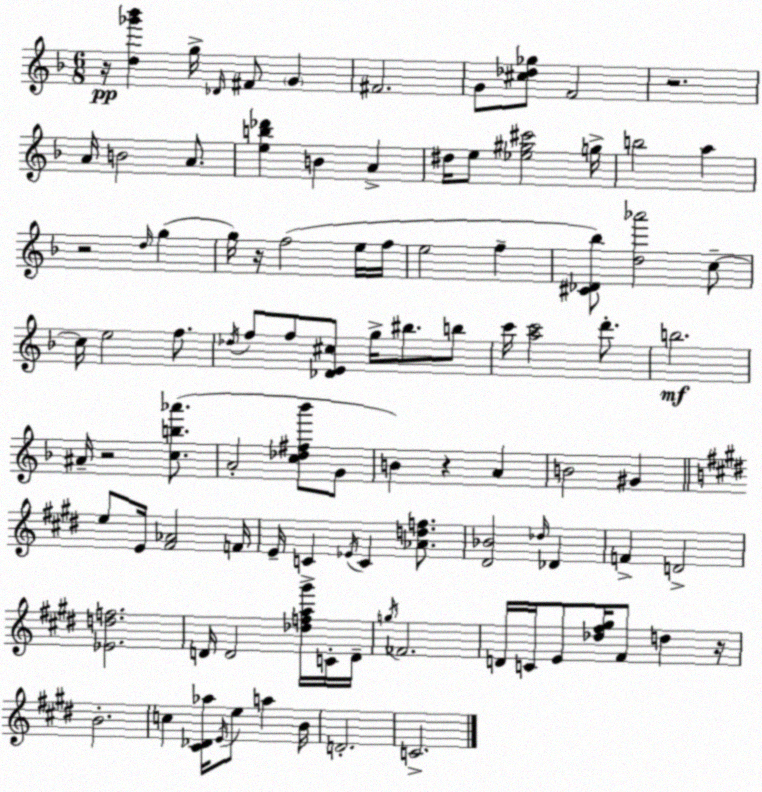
X:1
T:
M:6/8
L:1/8
K:F
!pp!z/2 [d_g'b']2 !accent!=g/2 {_D/2} ^F =G2 | ^F6 | G [^c_d_g] F4 | z6 |
A/2 =B4 A3/2 | [e=b_d']2 =B2 !accent!A2 | ^d/2 e [_e^g^c']4 !accent!=g/2 | =b4 a2 |
z4 {d/2} (g2 | g/2) z/2 (f4 e/2 f/2 | e4 !tenuto!f2 | [^C_Db]) [=d_a']4 !tenuto!=c- |
c/2 e4 f3/2 | {/_d/2} f f [_DE^c] !accent!g/2 ^b3/2 =b | c'/2 [ac']4 .d'3/2 | !mf!=b6 |
!tenuto!^A/2 z4 ([c=b_a']3/2 | .A4 [c_d^fb'] G | =B2) z2 A2 | =B4 ^G2 ||
K:E
e E/2 [F_A]4 =F/2 | !tenuto!E/2 !accent!=C2 {/_E/2} =C2 [_A=d=f]3/2 | [D_B]4 {_d/2} _D2 | !accent!=F2 !accent!=D4 |
[_E=d=f]6 | =D/2 =D4 [_d=fag']/2 .=C/2 !tenuto!=D/2 | {/=g/2} _F6 | =D/2 =C/2 E [_dfg]/2 F =d2 z/2 |
.B6 | =c2 [^C_D_a]/2 {/E/2} e =a2 B/2 | .=D6 | !accent!=C6 |]